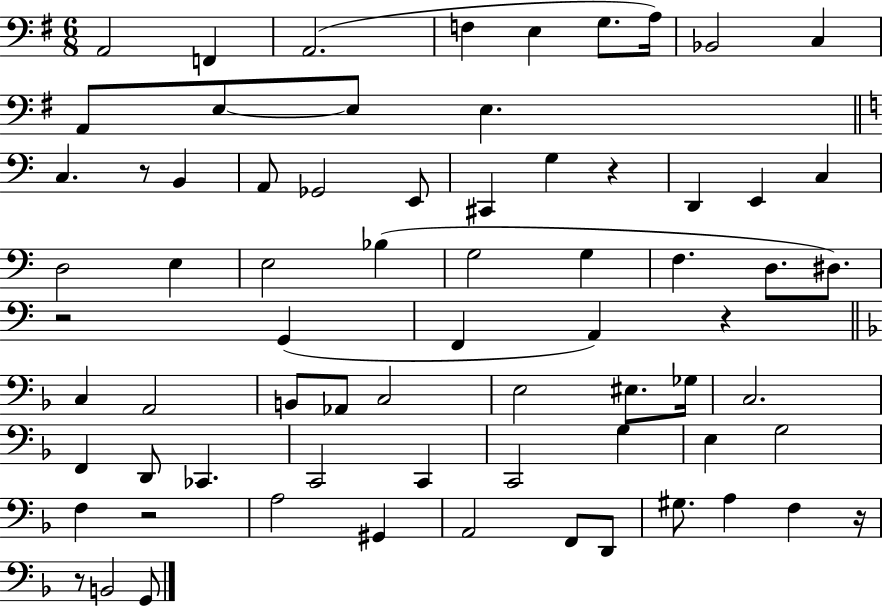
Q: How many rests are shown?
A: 7